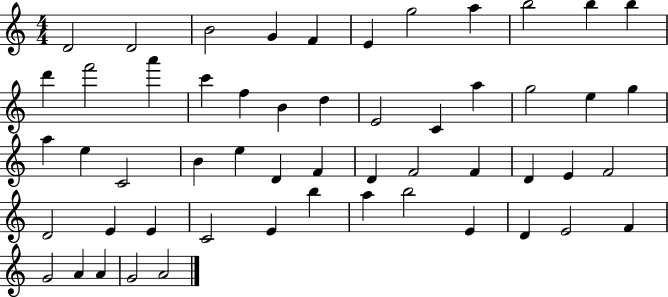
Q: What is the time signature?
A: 4/4